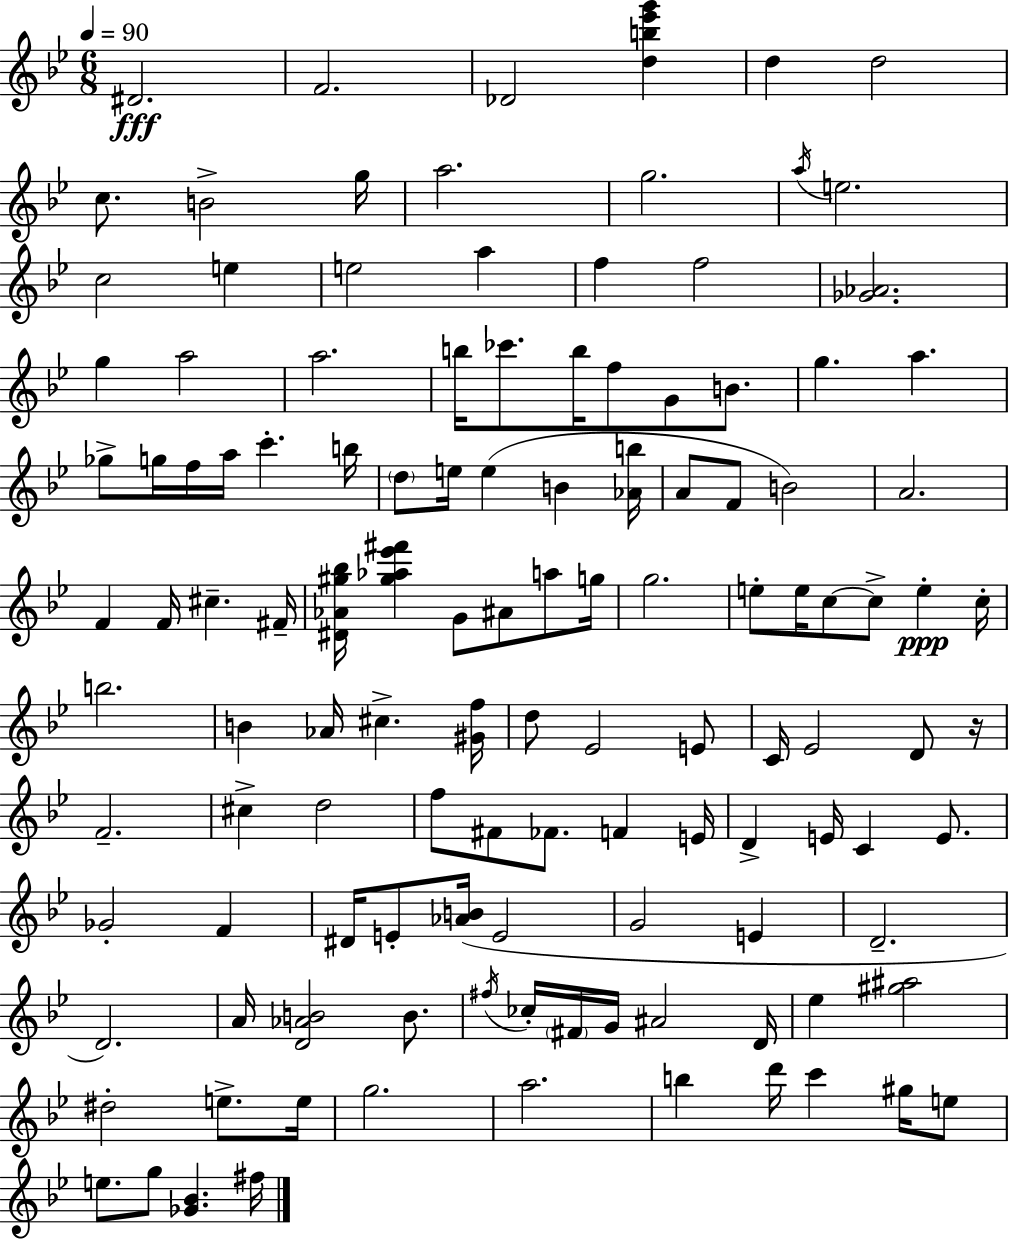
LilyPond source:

{
  \clef treble
  \numericTimeSignature
  \time 6/8
  \key bes \major
  \tempo 4 = 90
  dis'2.\fff | f'2. | des'2 <d'' b'' ees''' g'''>4 | d''4 d''2 | \break c''8. b'2-> g''16 | a''2. | g''2. | \acciaccatura { a''16 } e''2. | \break c''2 e''4 | e''2 a''4 | f''4 f''2 | <ges' aes'>2. | \break g''4 a''2 | a''2. | b''16 ces'''8. b''16 f''8 g'8 b'8. | g''4. a''4. | \break ges''8-> g''16 f''16 a''16 c'''4.-. b''16 | \parenthesize d''8 e''16 e''4( b'4 <aes' b''>16 | a'8 f'8 b'2) | a'2. | \break f'4 f'16 cis''4.-- fis'16-- | <dis' aes' gis'' bes''>16 <gis'' aes'' ees''' fis'''>4 g'8 ais'8 a''8 g''16 | g''2. | e''8-. e''16 c''8~ c''8-> e''4-.\ppp c''16-. | \break b''2. | b'4 aes'16 cis''4.-> <gis' f''>16 | d''8 ees'2 e'8 | c'16 ees'2 d'8 r16 | \break f'2.-- | cis''4-> d''2 | f''8 fis'8 fes'8. f'4 e'16 | d'4-> e'16 c'4 e'8. | \break ges'2-. f'4 | dis'16 e'8-. <aes' b'>16( e'2 | g'2 e'4 | d'2.-- | \break d'2.) | a'16 <d' aes' b'>2 b'8. | \acciaccatura { fis''16 } ces''16-. \parenthesize fis'16 g'16 ais'2 d'16 | ees''4 <gis'' ais''>2 | \break dis''2-. e''8.-> e''16 | g''2. | a''2. | b''4 d'''16 c'''4 gis''16 e''8 | \break e''8. g''8 <ges' bes'>4. fis''16 | \bar "|."
}